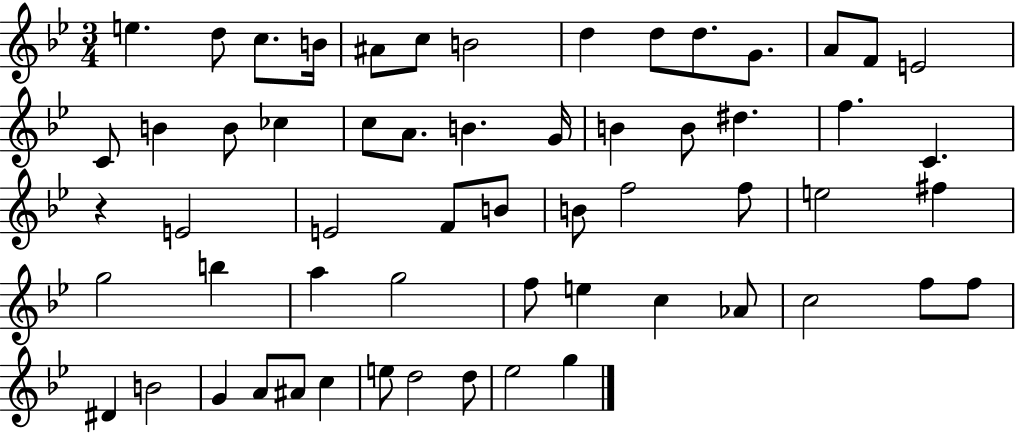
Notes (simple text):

E5/q. D5/e C5/e. B4/s A#4/e C5/e B4/h D5/q D5/e D5/e. G4/e. A4/e F4/e E4/h C4/e B4/q B4/e Cb5/q C5/e A4/e. B4/q. G4/s B4/q B4/e D#5/q. F5/q. C4/q. R/q E4/h E4/h F4/e B4/e B4/e F5/h F5/e E5/h F#5/q G5/h B5/q A5/q G5/h F5/e E5/q C5/q Ab4/e C5/h F5/e F5/e D#4/q B4/h G4/q A4/e A#4/e C5/q E5/e D5/h D5/e Eb5/h G5/q